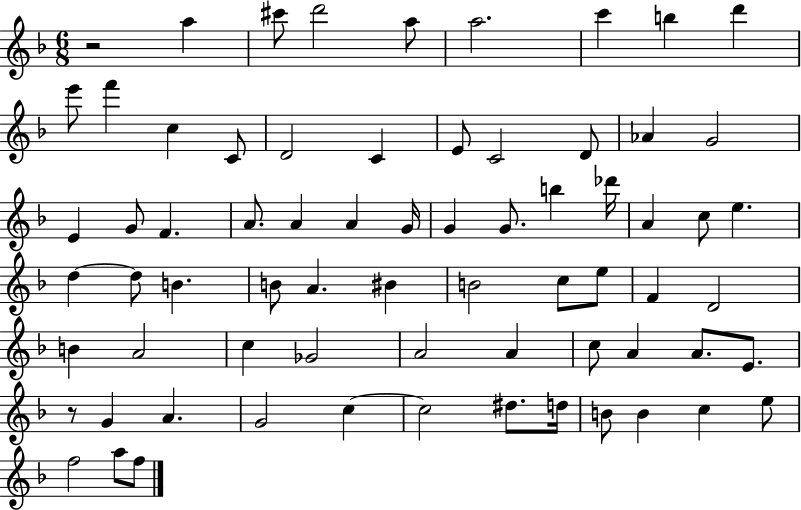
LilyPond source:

{
  \clef treble
  \numericTimeSignature
  \time 6/8
  \key f \major
  r2 a''4 | cis'''8 d'''2 a''8 | a''2. | c'''4 b''4 d'''4 | \break e'''8 f'''4 c''4 c'8 | d'2 c'4 | e'8 c'2 d'8 | aes'4 g'2 | \break e'4 g'8 f'4. | a'8. a'4 a'4 g'16 | g'4 g'8. b''4 des'''16 | a'4 c''8 e''4. | \break d''4~ d''8 b'4. | b'8 a'4. bis'4 | b'2 c''8 e''8 | f'4 d'2 | \break b'4 a'2 | c''4 ges'2 | a'2 a'4 | c''8 a'4 a'8. e'8. | \break r8 g'4 a'4. | g'2 c''4~ | c''2 dis''8. d''16 | b'8 b'4 c''4 e''8 | \break f''2 a''8 f''8 | \bar "|."
}